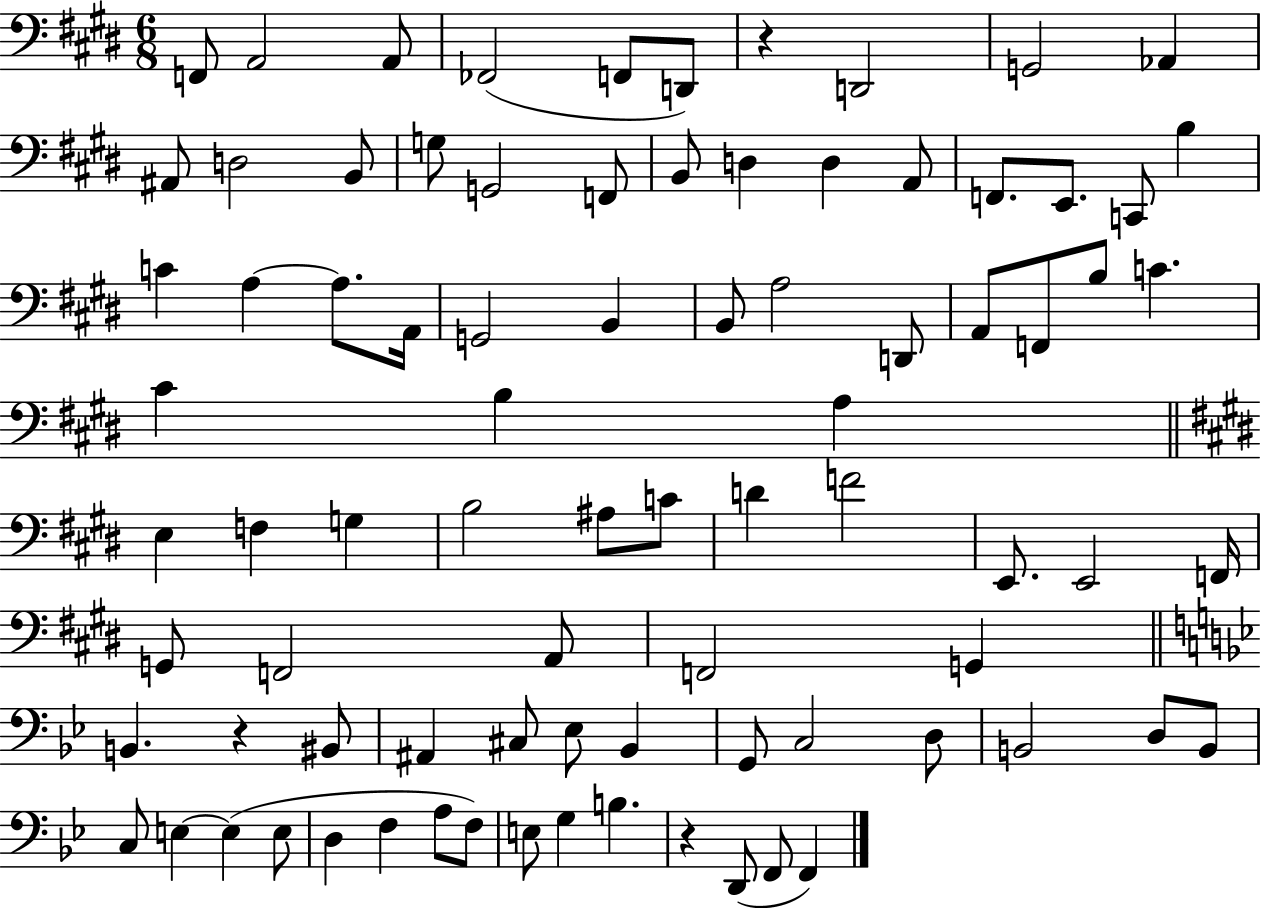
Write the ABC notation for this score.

X:1
T:
M:6/8
L:1/8
K:E clef=bass
=F,, A,,4 A,, | (_F,,4 =F,, =D,,) | z2 =D,,4 | =G,,4 _A,,2 |
^A,, =D,4 B,, | =G, =G,,4 =F,, | B,, =D,2 =D,2 A,, | =F,,3/2 E,,3/2 =C,, B,2 |
=C2 A,2- A,3/2 A,,/2 | =G,,4 B,,2 | B,, A,4 =D,, | A,, =F,, B, =C3 |
C2 B,2 A,2 ||
K:E clef=bass
E,2 =F,2 =G,2 | B,4 ^A, =C | =D2 =F4 | E,,3/2 E,,4 =F,,/2 |
=G,, =F,,4 A,, | =F,,4 =G,,2 ||
K:Bb clef=bass
=B,,3 z2 ^B,, | ^A,,2 ^C, E, B,,2 | G,, C,4 D, | =B,,4 D, =B,, |
C, =E,2- (=E,2 =E, | D,2 F,2 A, F,) | =E, G,2 =B,3 | z2 (D,, F,, F,,2) |]